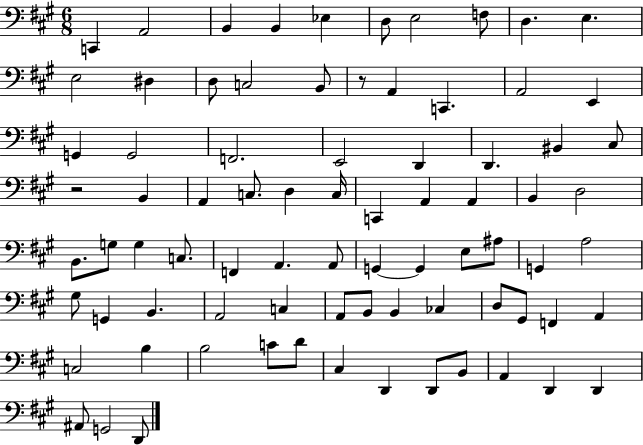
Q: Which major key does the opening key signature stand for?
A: A major